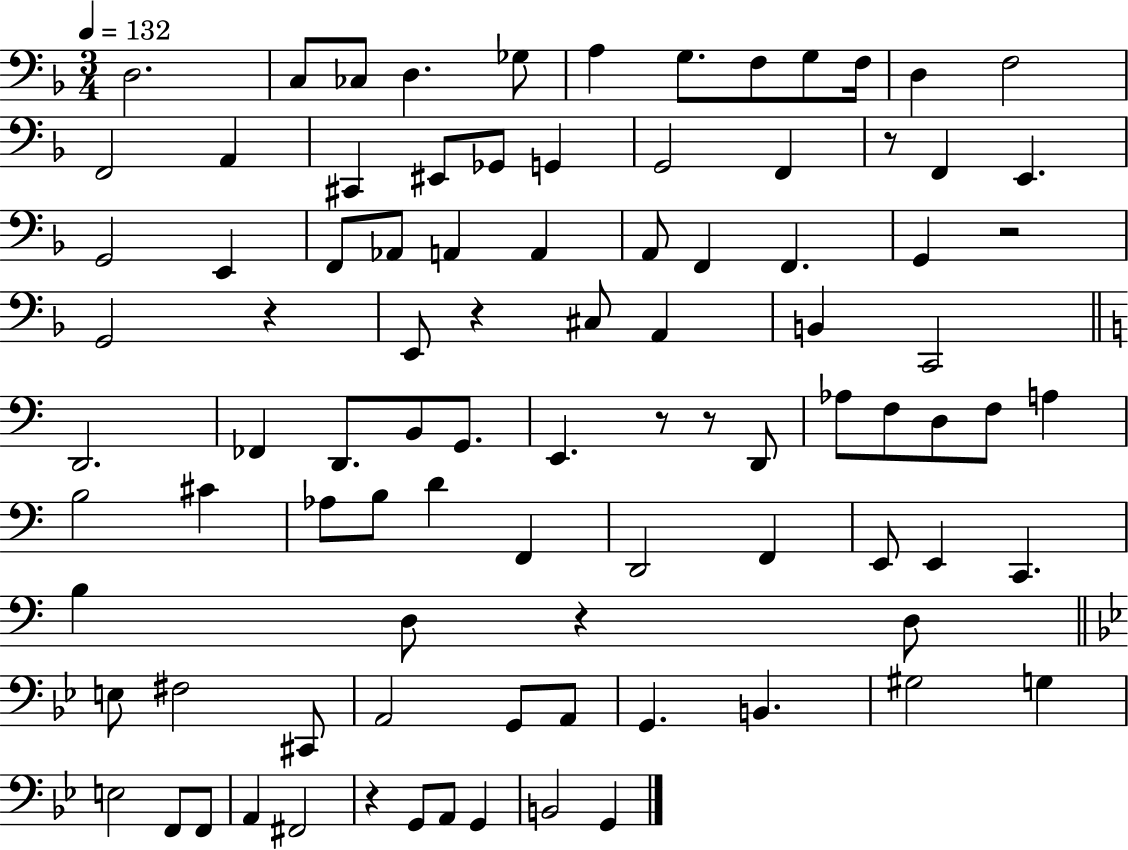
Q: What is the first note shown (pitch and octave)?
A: D3